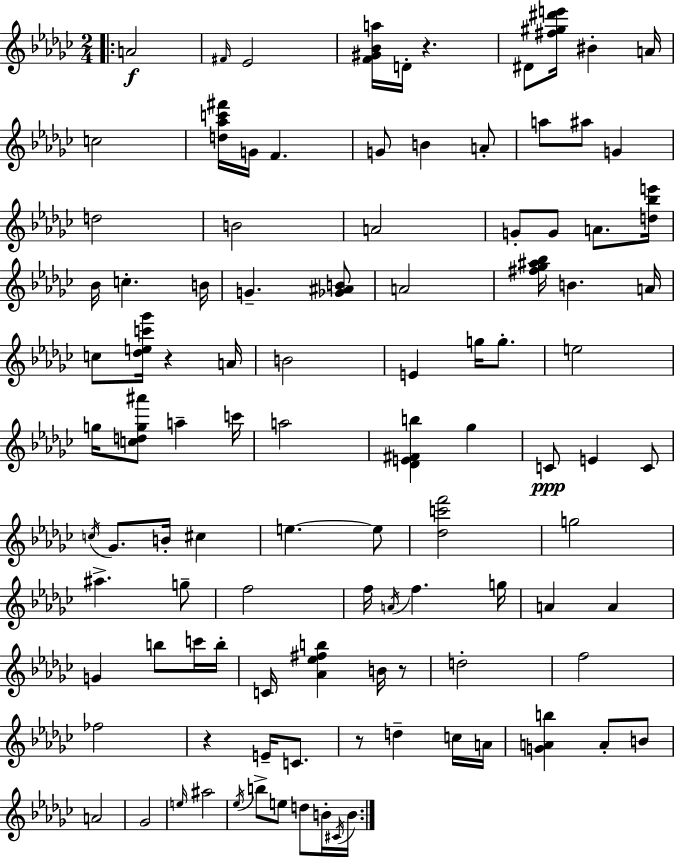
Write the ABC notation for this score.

X:1
T:
M:2/4
L:1/8
K:Ebm
|: !f!=A4 | {^F/2} E4 | [F^GB=a]/2 .=D/2 z3 | ^D [^f^g^d'=e']/2 .^B2 =A/2 |
=c4 | [=da=c'^f']/2 =G/2 =F3 | =G =B2 .=A | =a ^a =G2 |
=d4 | =B4 | =A4 | .=G =G =A3/2 [=db=e']/2 |
B/2 .=c3 =B/2 | !tenuto!=G3 [_G^A=B] | =A4 | [^fg^ab]/2 =B3 =A/2 |
=c [d=e=c'g']/2 z2 =A/2 | =B4 | =E2 =g/2 .=g3/2 | =e4 |
=g/2 [=c=d=g^a'] !tenuto!=a2 =c'/2 | =a4 | [D=E^F=b]2 g2 | !ppp!=C =E2 =C |
{/=c/2} G3/2 .=B/2 ^c2 | =e3- =e | [d=c'f']4 | =g4 |
!accent!^a3 !tenuto!=g | f4 | f/2 {/=A/2} f3 =g/2 | =A2 =A2 |
=G2 =b =c'/2 .=b/2 | =C/2 [Ae^f=b]2 =B/2 z | .=d4 | f4 |
_f4 | z2 !tenuto!=E/2 =C3/2 | z !tenuto!=d2 =c/2 =A/2 | [=G=A=b]2 .=A =B |
=A4 | G4 | {=e/2} ^a4 | {/e/2} !accent!=b =e =d .=B/2 {/^C/2} =B/2 :|